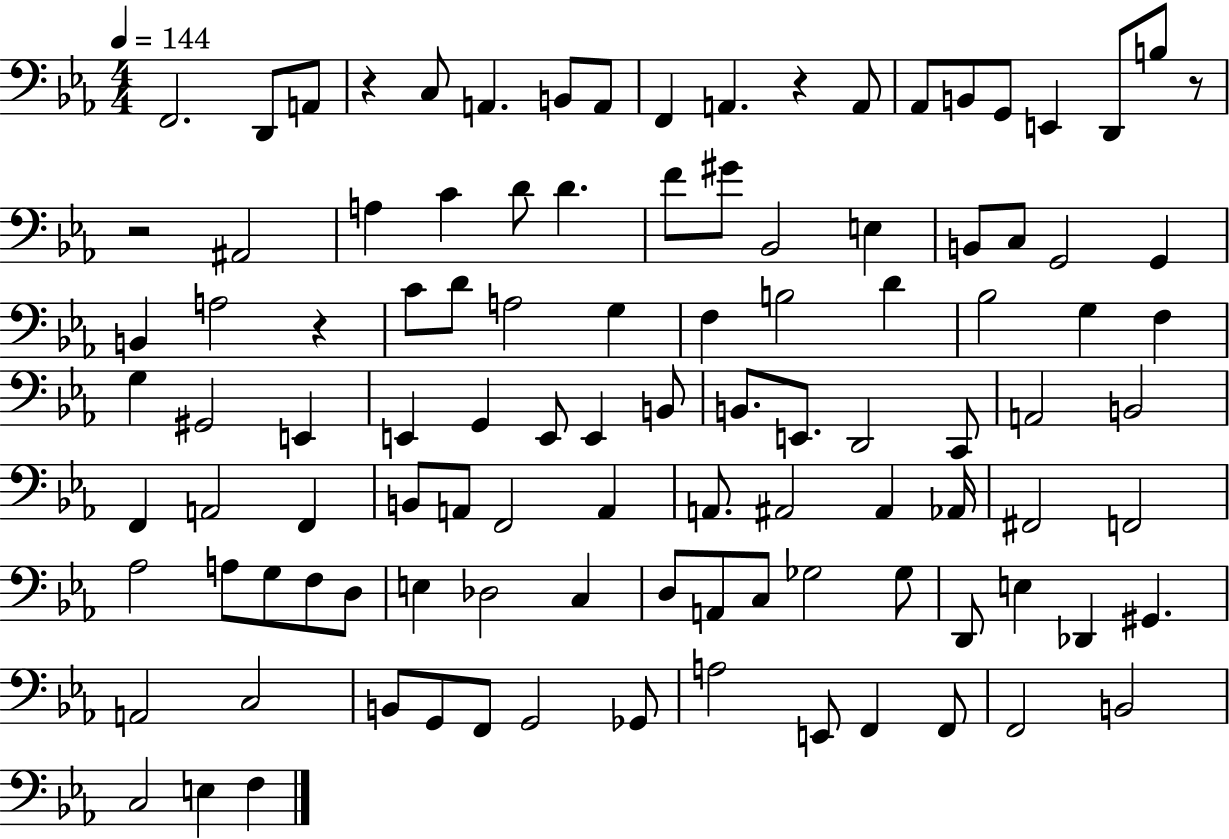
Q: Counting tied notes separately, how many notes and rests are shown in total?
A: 106